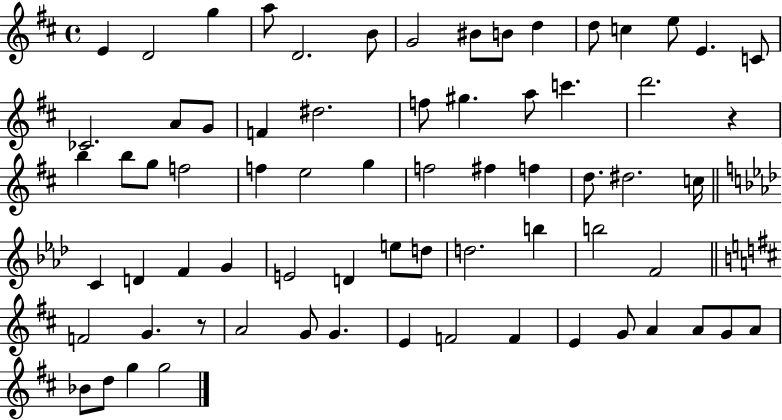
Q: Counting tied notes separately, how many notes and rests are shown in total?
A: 70